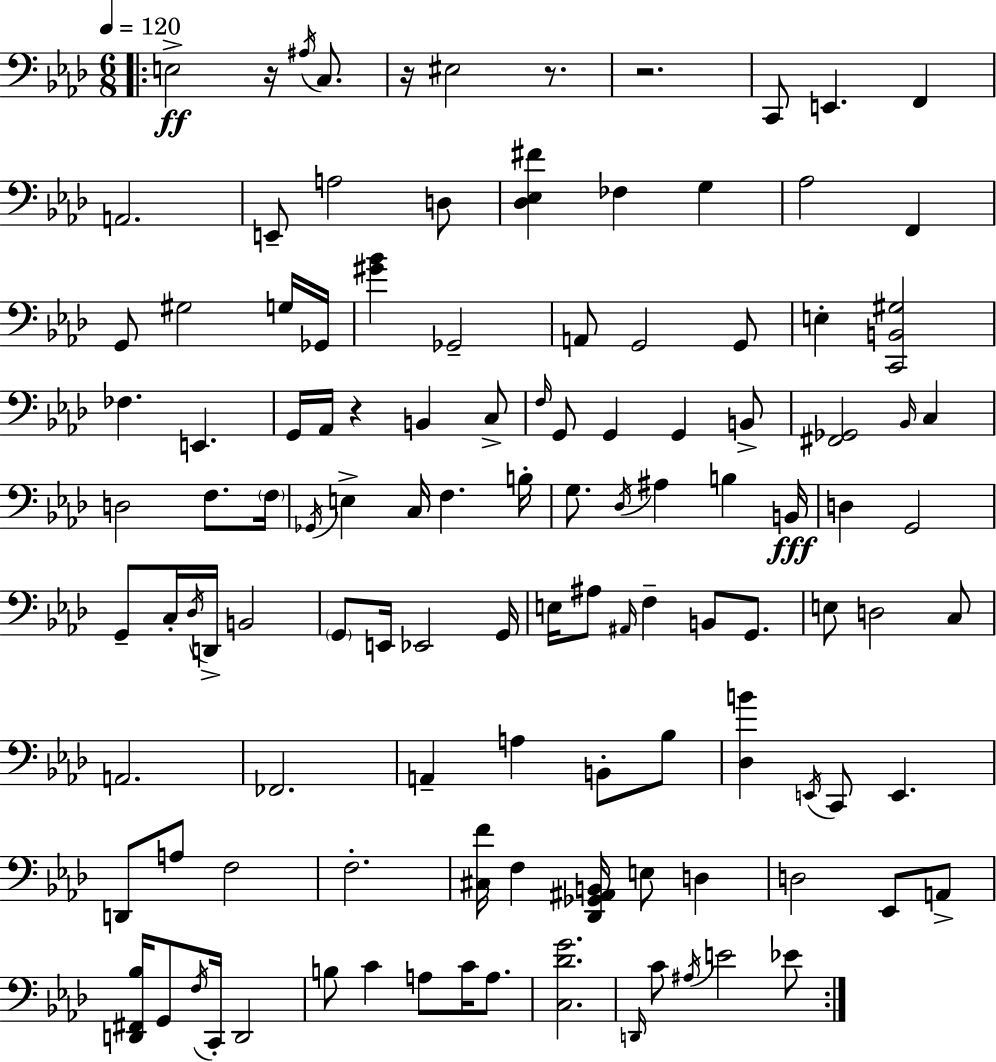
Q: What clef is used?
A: bass